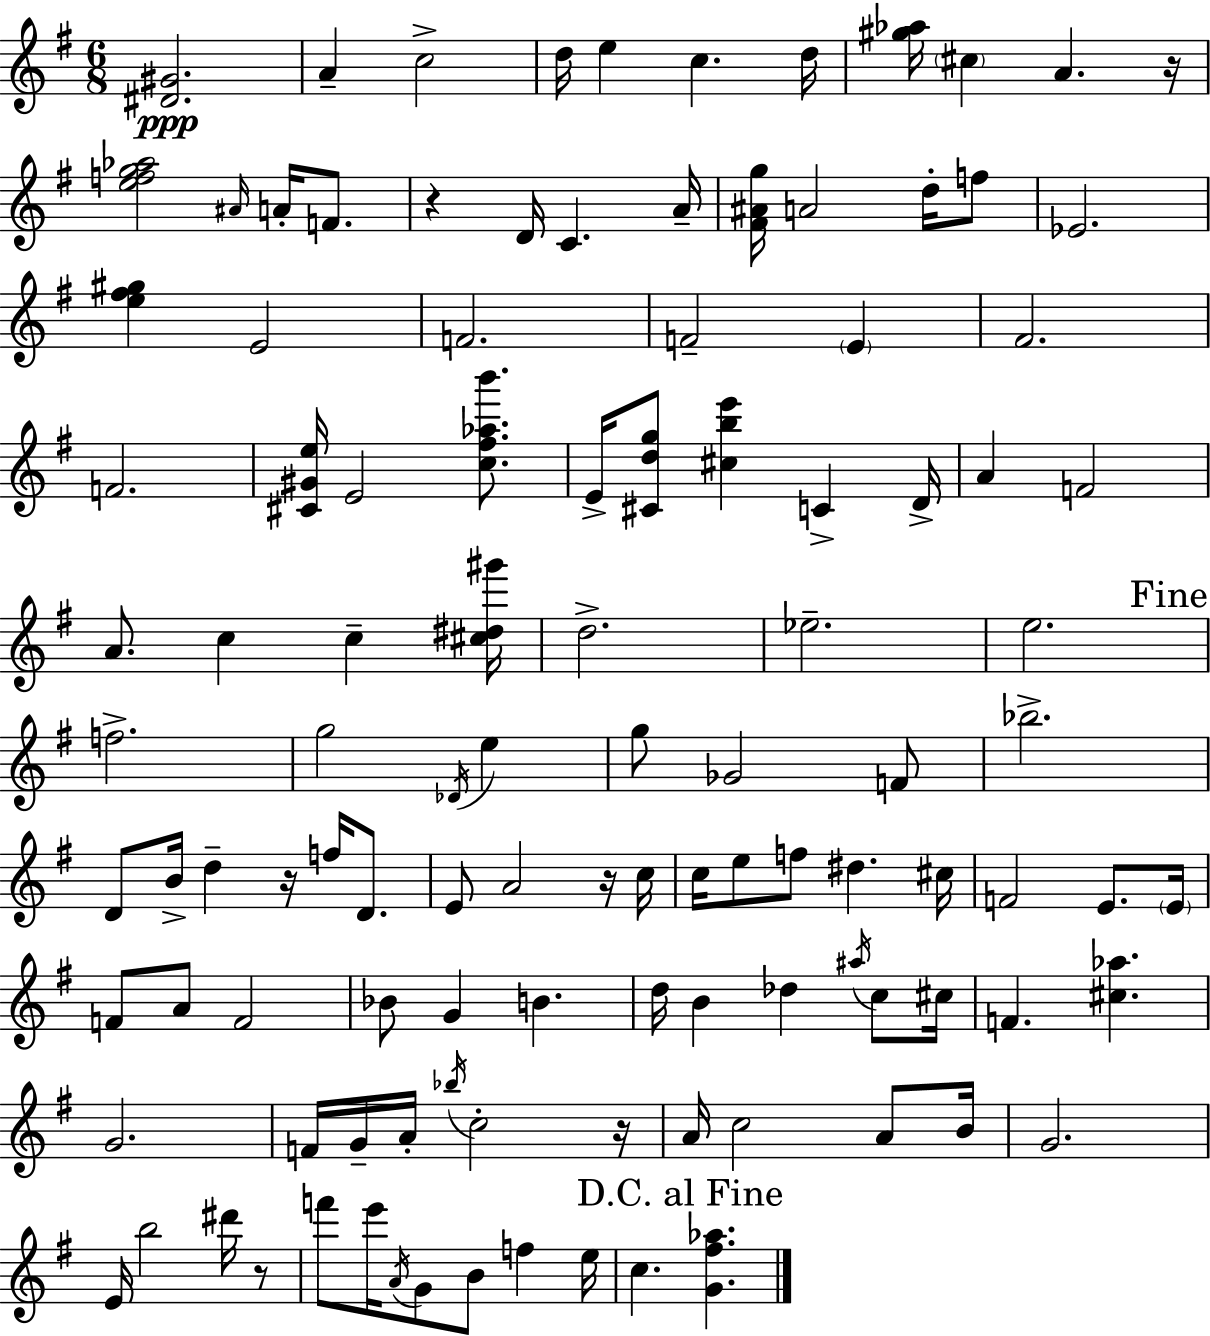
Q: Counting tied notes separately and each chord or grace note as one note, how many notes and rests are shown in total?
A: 113